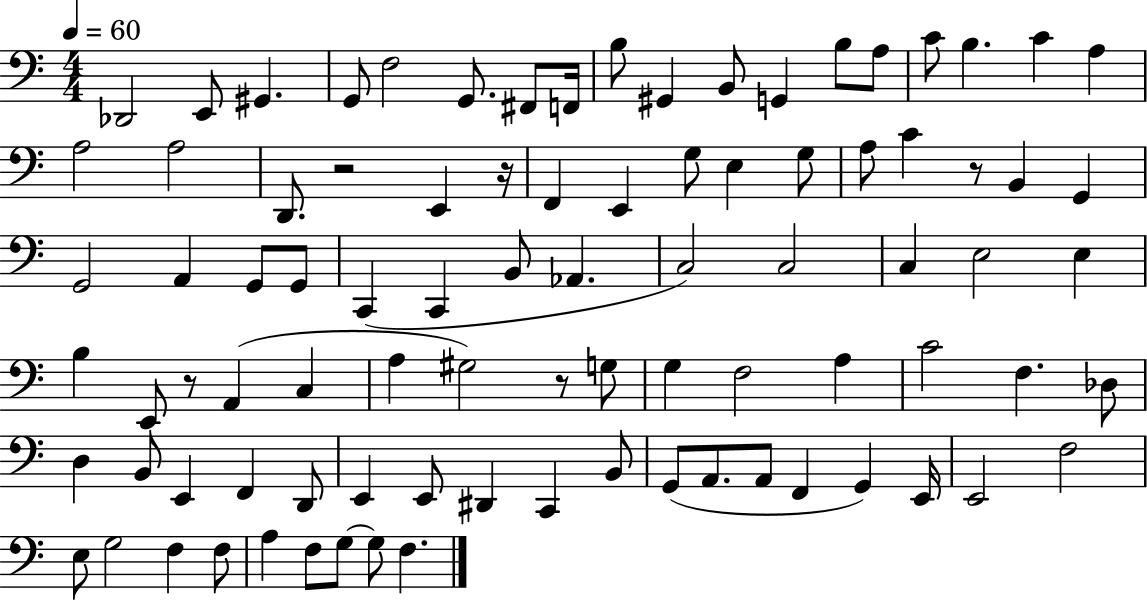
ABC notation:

X:1
T:
M:4/4
L:1/8
Q:1/4=60
K:C clef=bass
_D,,4 E,, ^G,,3 | G,, F,4 G,,3/2 ^F,, =F,,/2 | B, ^G,,2 B,, =G,,2 B, A, | C B,3 C2 A,2 |
A,4 A,4 | D,,3/2 z4 E,,2 z/2 | F,,2 E,,2 G, E,2 G, | A, C2 z B,,2 G,,2 |
G,,4 A,,2 G,, G,, | (C,,2 C,,2 B,, _A,,3 | C,4) C,4 | C,2 E,4 E,2 |
B,2 E,, z (A,,2 C,2 | A,2 ^G,4) z =G, | G,2 F,4 A,2 | C4 F,3 _D, |
D,2 B,, E,,2 F,,2 D,, | E,,2 E,, ^D,,2 C,,2 B,, | (G,, A,,3/2 A,, F,,2 G,,2) E,,/2 | E,,4 F,4 |
E, G,4 F,2 F, | A,2 F, G,- G, F,3 |]